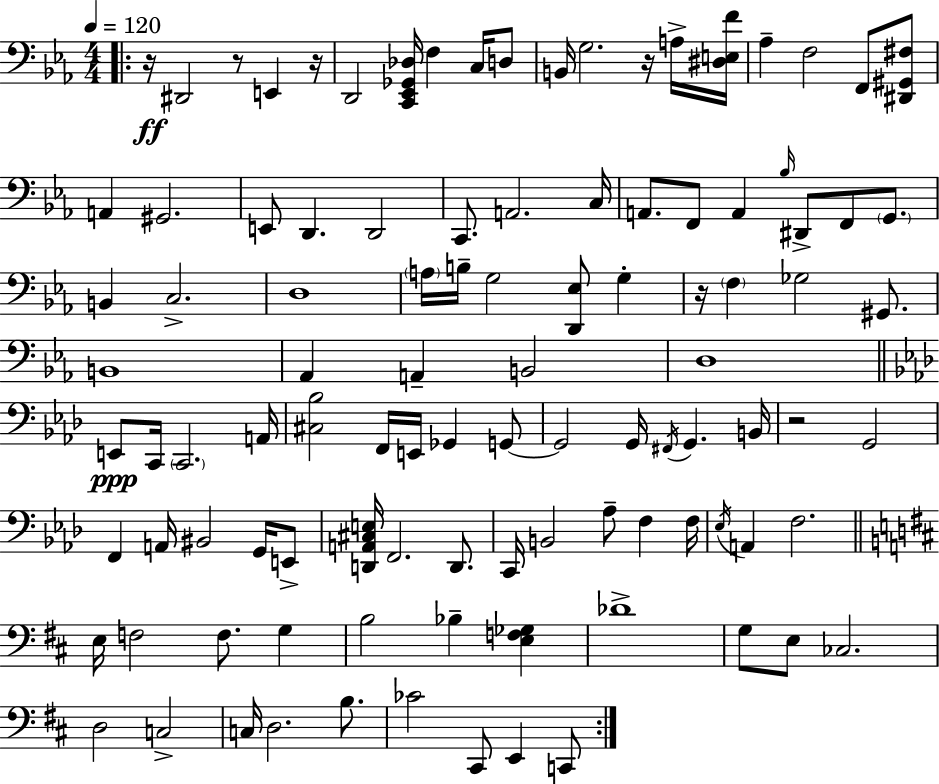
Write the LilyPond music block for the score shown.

{
  \clef bass
  \numericTimeSignature
  \time 4/4
  \key c \minor
  \tempo 4 = 120
  \repeat volta 2 { \bar ".|:" r16\ff dis,2 r8 e,4 r16 | d,2 <c, ees, ges, des>16 f4 c16 d8 | b,16 g2. r16 a16-> <dis e f'>16 | aes4-- f2 f,8 <dis, gis, fis>8 | \break a,4 gis,2. | e,8 d,4. d,2 | c,8. a,2. c16 | a,8. f,8 a,4 \grace { bes16 } dis,8-> f,8 \parenthesize g,8. | \break b,4 c2.-> | d1 | \parenthesize a16 b16-- g2 <d, ees>8 g4-. | r16 \parenthesize f4 ges2 gis,8. | \break b,1 | aes,4 a,4-- b,2 | d1 | \bar "||" \break \key aes \major e,8\ppp c,16 \parenthesize c,2. a,16 | <cis bes>2 f,16 e,16 ges,4 g,8~ | g,2 g,16 \acciaccatura { fis,16 } g,4. b,16 | r2 g,2 | \break f,4 a,16 bis,2 g,16 e,8-> | <d, a, cis e>16 f,2. d,8. | c,16 b,2 aes8-- f4 f16 | \acciaccatura { ees16 } a,4 f2. | \break \bar "||" \break \key b \minor e16 f2 f8. g4 | b2 bes4-- <e f ges>4 | des'1-> | g8 e8 ces2. | \break d2 c2-> | c16 d2. b8. | ces'2 cis,8 e,4 c,8 | }
}